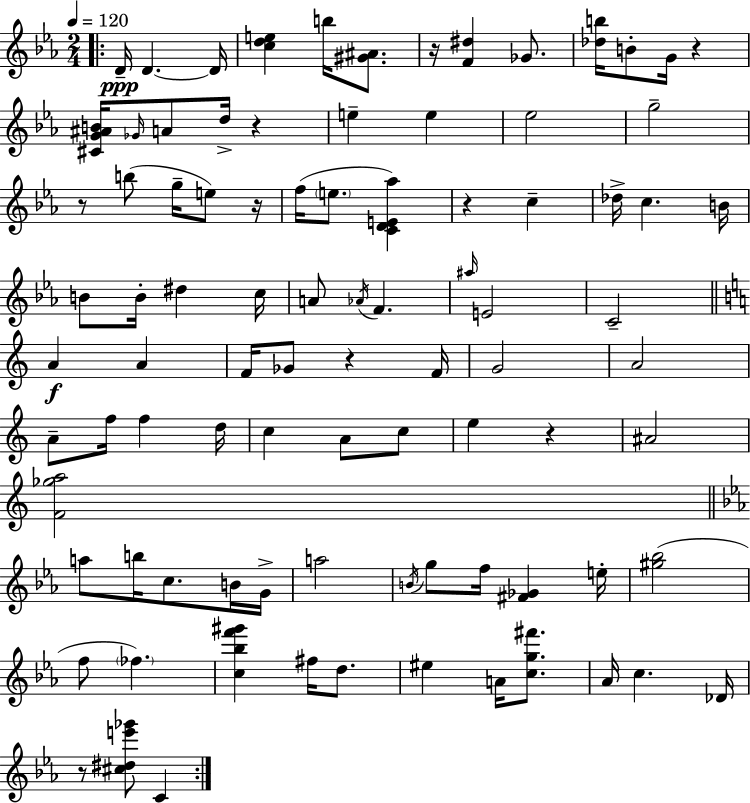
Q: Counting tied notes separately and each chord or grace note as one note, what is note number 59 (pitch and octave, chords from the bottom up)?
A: C5